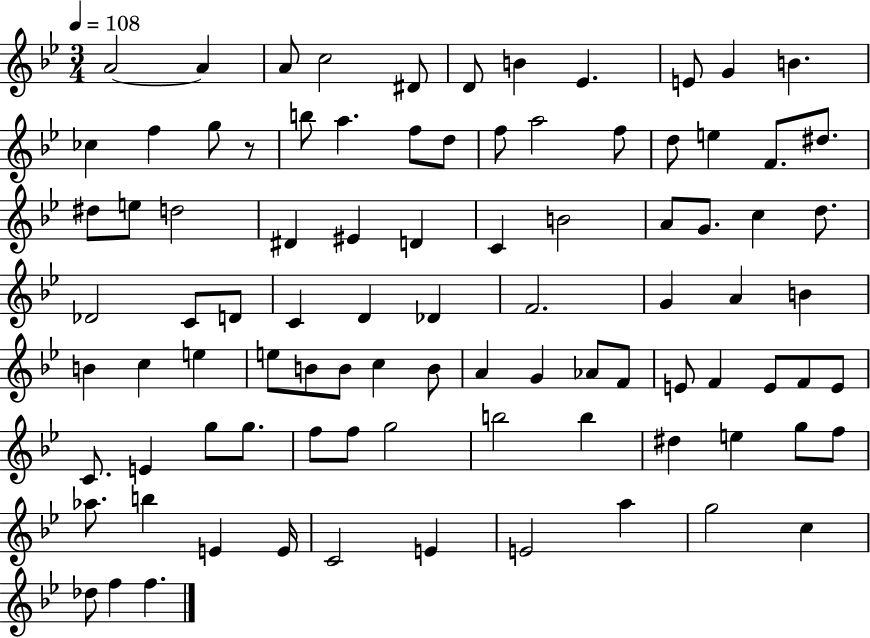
X:1
T:
M:3/4
L:1/8
Q:1/4=108
K:Bb
A4- A2 | A c4 ^D | D =B2 E3 | =E G2 =B3 |
_c2 f2 g z | =b a3 f d | f a4 f | d =e2 F3/2 ^d3/2 |
^d =e =d4 | ^D2 ^E2 =D2 | C2 =B4 | A G3/2 c2 d3/2 |
_D4 C =D | C2 D2 _D2 | F6 | G2 A2 =B2 |
=B2 c2 =e2 | =e =B =B c2 =B | A2 G2 _A F | =E F2 =E F =E |
C3/2 =E2 g g3/2 | f f g4 | =b4 =b2 | ^d2 =e2 g f |
_a3/2 =b2 =E2 =E/2 | C4 =E2 | =E4 a2 | g4 c2 |
_d f2 f3 |]